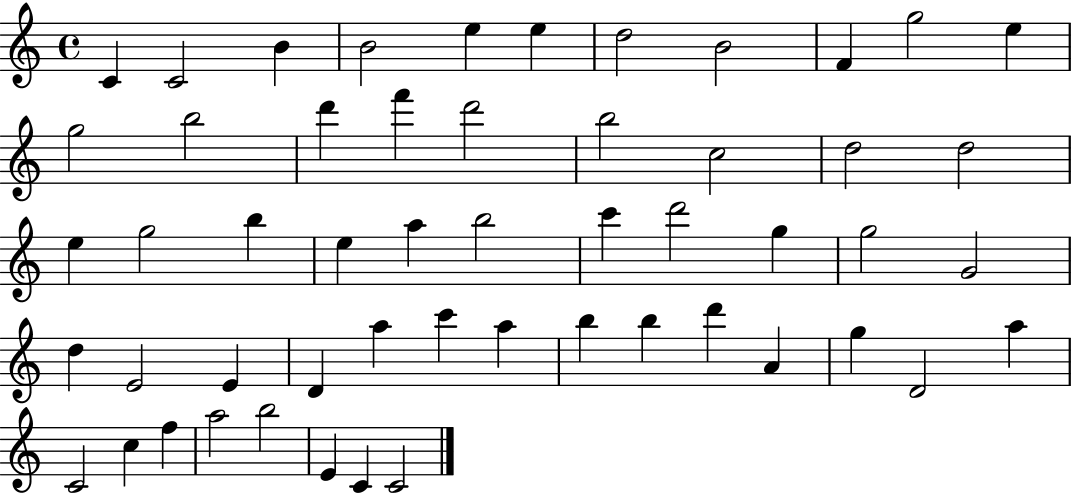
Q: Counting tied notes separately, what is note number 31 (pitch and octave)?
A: G4